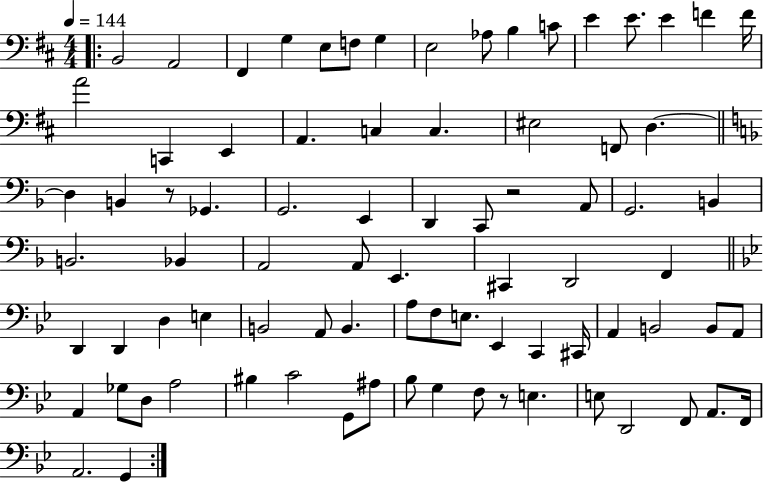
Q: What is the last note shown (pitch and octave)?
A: G2